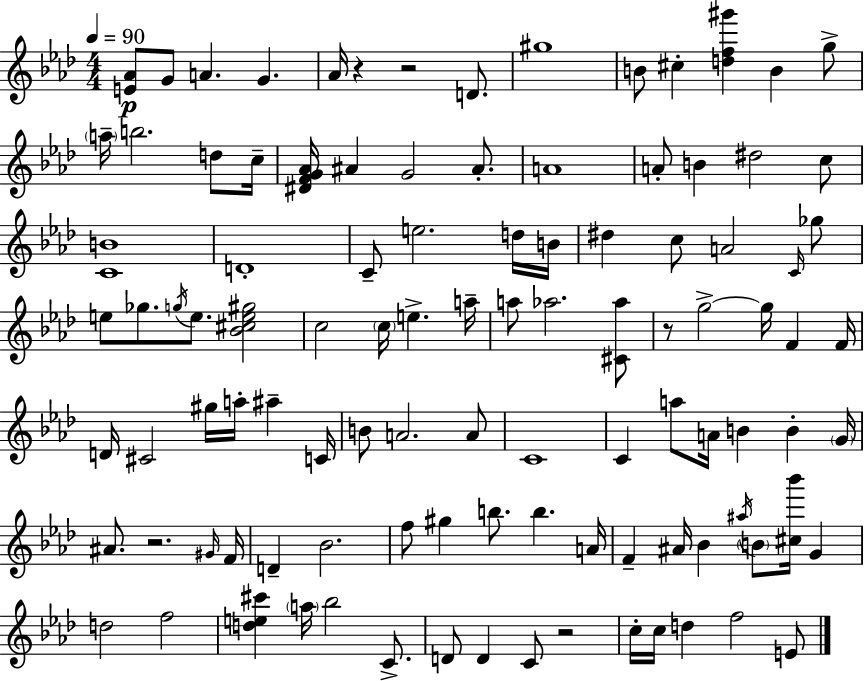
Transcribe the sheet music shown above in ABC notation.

X:1
T:
M:4/4
L:1/8
Q:1/4=90
K:Ab
!p![=EA] G =A3 G3 | A/2 z2 z4 =D3/2 | ^g8 | =B .^c2 [=df^g']2 =B2 !accent!=g |
!tenuto!=a/2 =b6 =d !tenuto!c/2 | [^DFGA]/2 ^A2 G4 .^A3/2 | =A8 | .=A =B2 ^d4 c |
[C=B]8 | .=D8 | !tenuto!C =e6 =d/2 =B/2 | ^d2 c =A4 {C/2} _g |
=e _g3/2 {/=g/2} =e3/2 [B^c=e^g]4 | c4 c/2 !accent!=e3 !tenuto!=a/2 | =a _a6 [^C_a] | z !accent!g4- g/2 F2 F/2 |
=D/2 ^C4 ^g/2 .=a/2 !tenuto!^a2 =C/2 | =B =A6 =A | C8 | C2 =a =A/2 =B2 .=B2 G/2 |
^A3/2 z6 {^G/2} F/2 | !tenuto!=D2 B6 | f ^g2 =b3/2 =b3 =A/2 | !tenuto!F2 ^A/2 B2 {/^a/2} =B [^c_b']/2 G2 |
=d4 f4 | [=d=e^c']2 =a/2 b4 !accent!=C3/2 | =D =D2 C z4 | .c/2 c/2 =d2 f4 =E |]